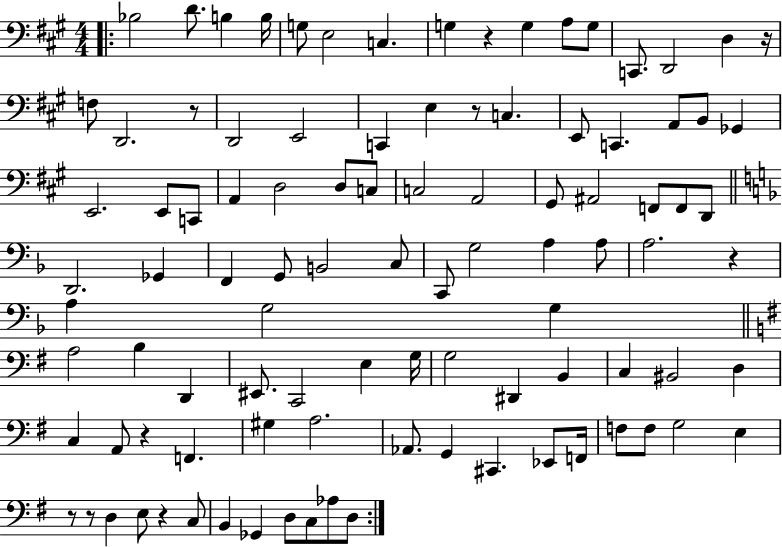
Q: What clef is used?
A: bass